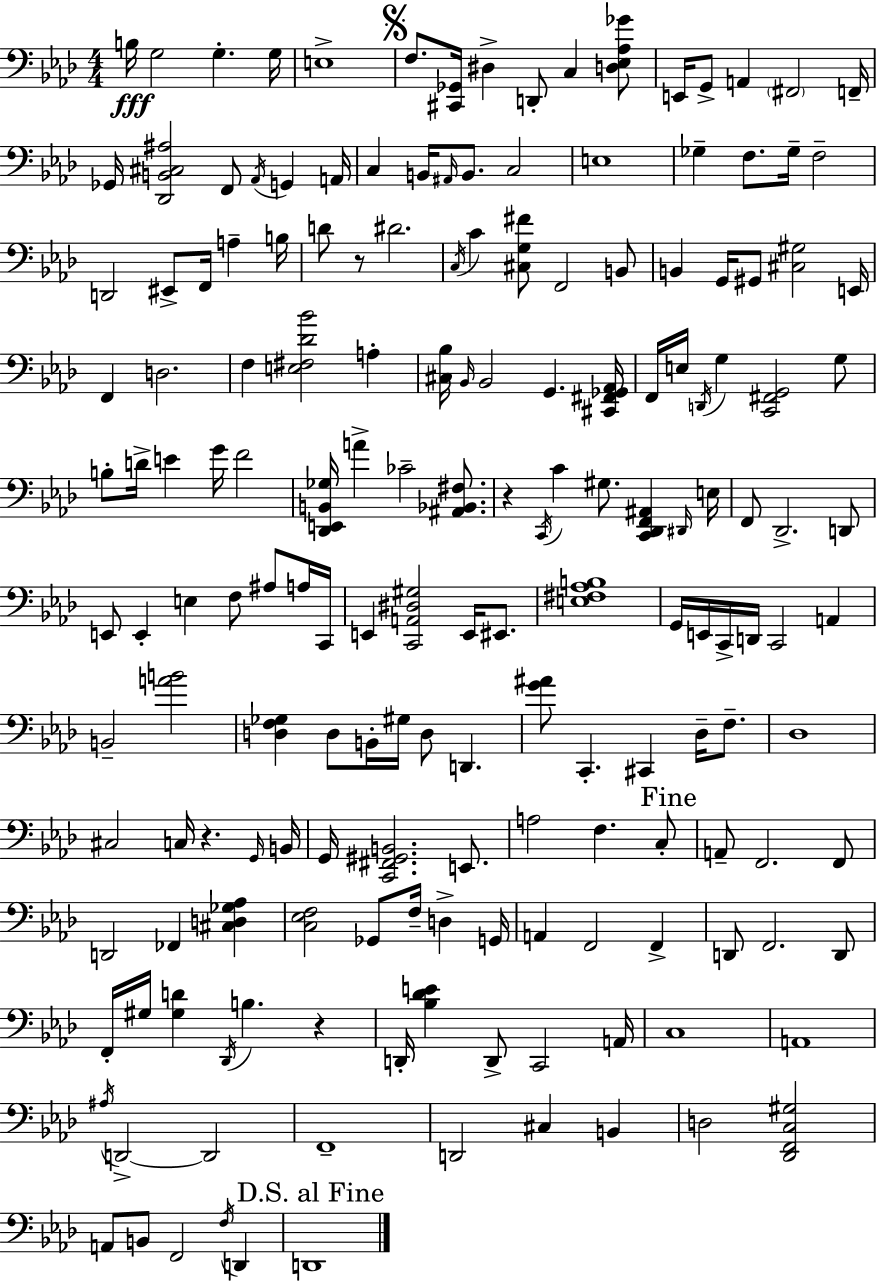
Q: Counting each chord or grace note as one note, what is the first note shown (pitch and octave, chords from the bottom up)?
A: B3